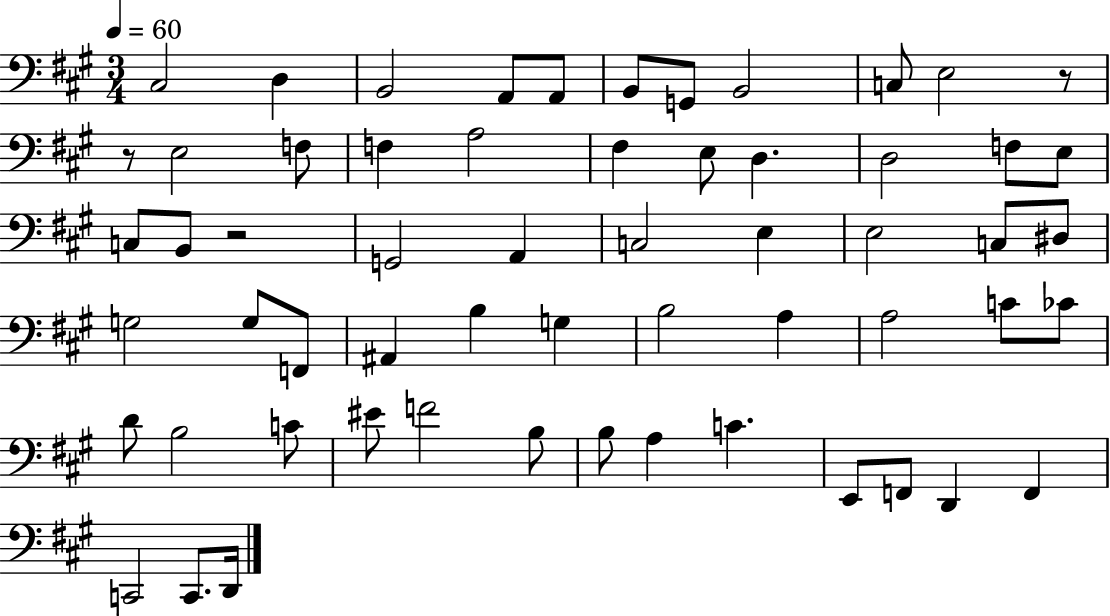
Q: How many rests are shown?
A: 3